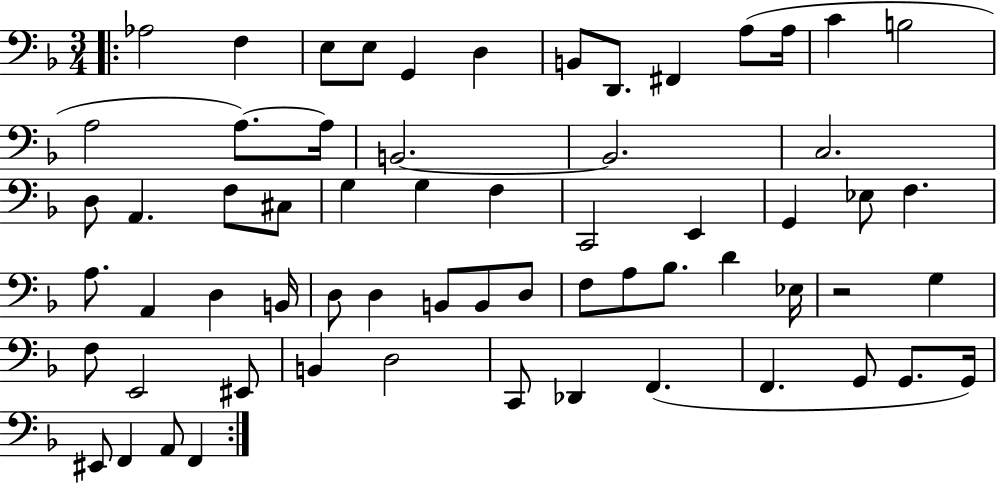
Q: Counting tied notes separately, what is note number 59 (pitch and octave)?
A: E#2